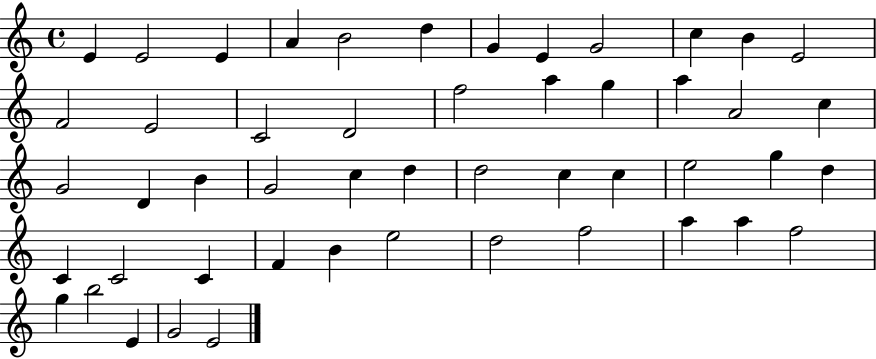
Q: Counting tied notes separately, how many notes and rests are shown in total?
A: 50